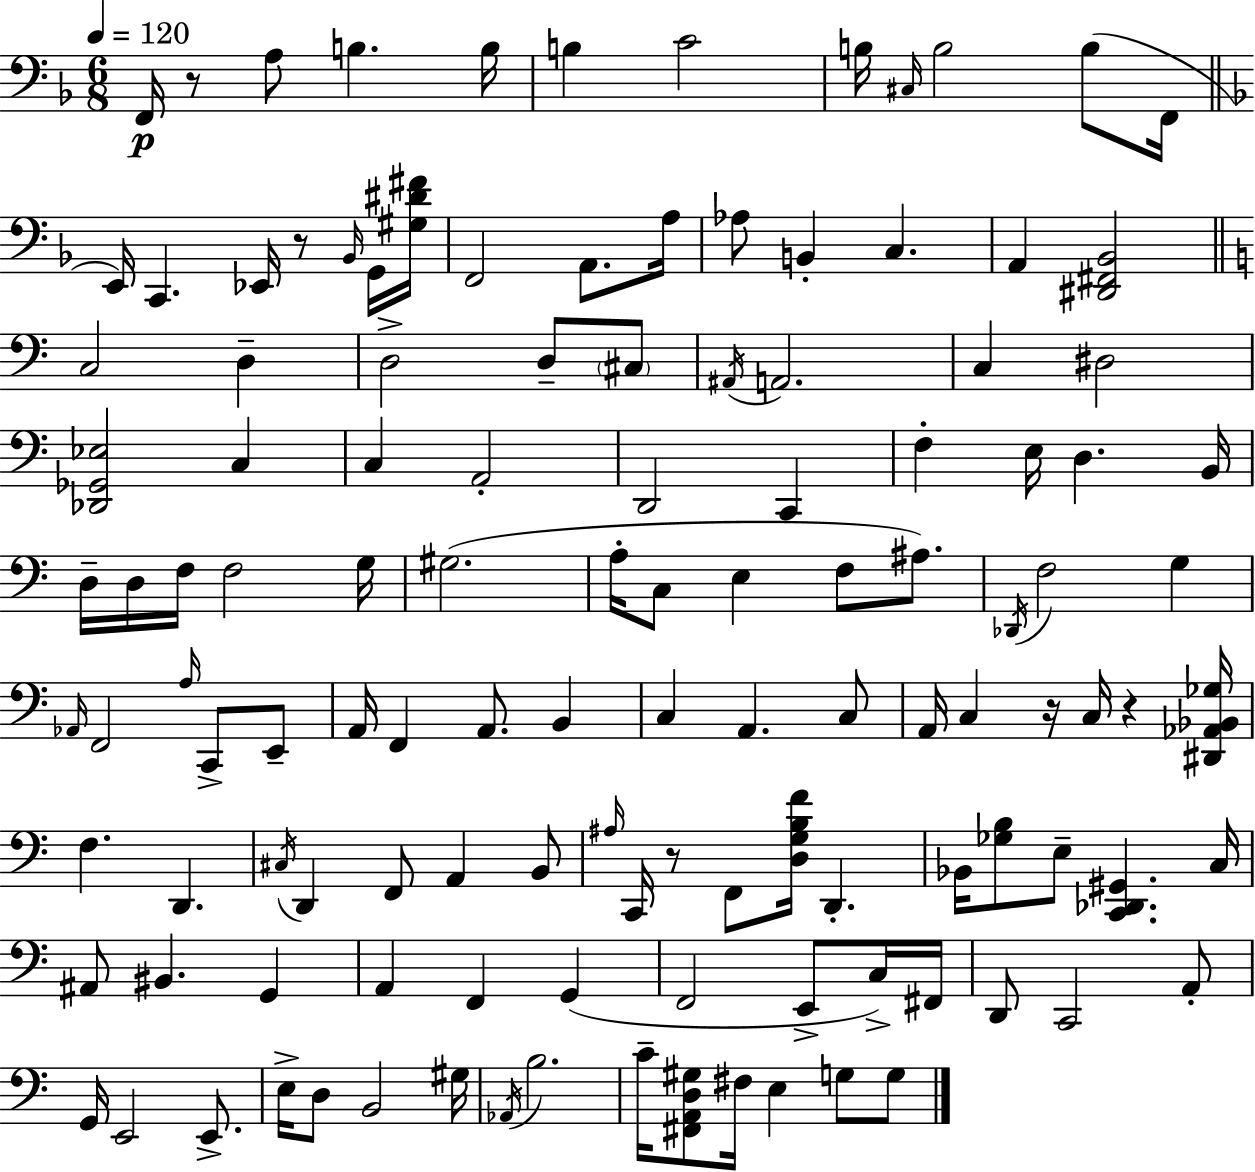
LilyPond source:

{
  \clef bass
  \numericTimeSignature
  \time 6/8
  \key f \major
  \tempo 4 = 120
  f,16\p r8 a8 b4. b16 | b4 c'2 | b16 \grace { cis16 } b2 b8( f,16 | \bar "||" \break \key f \major e,16) c,4. ees,16 r8 \grace { bes,16 } g,16 <gis dis' fis'>16 | f,2 a,8. a16 | aes8 b,4-. c4. | a,4 <dis, fis, bes,>2 | \break \bar "||" \break \key c \major c2 d4-- | d2-> d8-- \parenthesize cis8 | \acciaccatura { ais,16 } a,2. | c4 dis2 | \break <des, ges, ees>2 c4 | c4 a,2-. | d,2 c,4 | f4-. e16 d4. b,16 | \break d16-- d16 f16 f2 g16 | gis2.( | a16-. c8 e4 f8 ais8.) | \acciaccatura { des,16 } f2 g4 | \break \grace { aes,16 } f,2 \grace { a16 } c,8-> e,8-- | a,16 f,4 a,8. b,4 | c4 a,4. c8 | a,16 c4 r16 c16 r4 <dis, aes, bes, ges>16 | \break f4. d,4. | \acciaccatura { cis16 } d,4 f,8 a,4 b,8 | \grace { ais16 } c,16 r8 f,8 <d g b f'>16 d,4.-. | bes,16 <ges b>8 e8-- <c, des, gis,>4. c16 | \break ais,8 bis,4. g,4 | a,4 f,4 g,4( | f,2 e,8-> c16->) fis,16 | d,8 c,2 a,8-. | \break g,16 e,2 e,8.-> | e16-> d8 b,2 gis16 | \acciaccatura { aes,16 } b2. | c'16-- <fis, a, d gis>8 fis16 e4 g8 g8 | \break \bar "|."
}